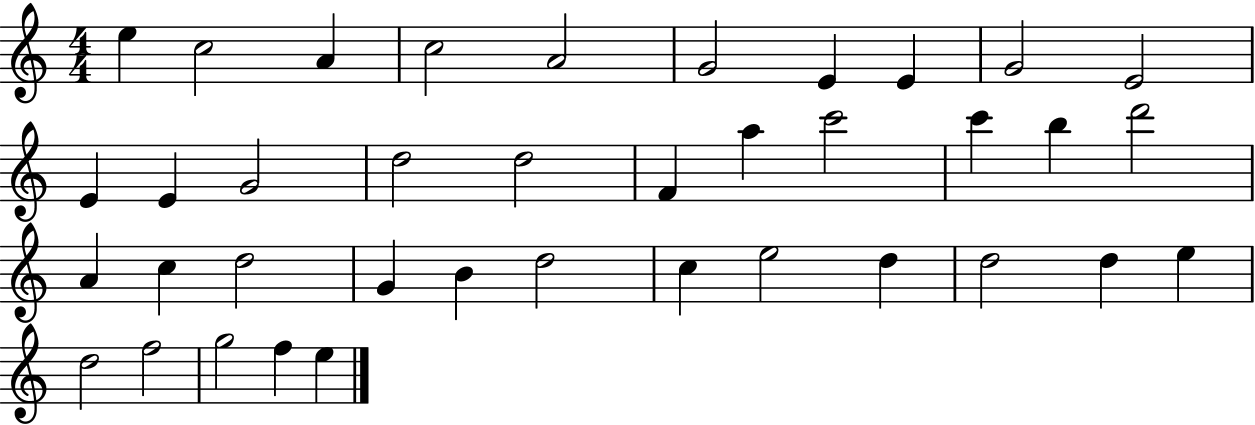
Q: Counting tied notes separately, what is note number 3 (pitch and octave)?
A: A4